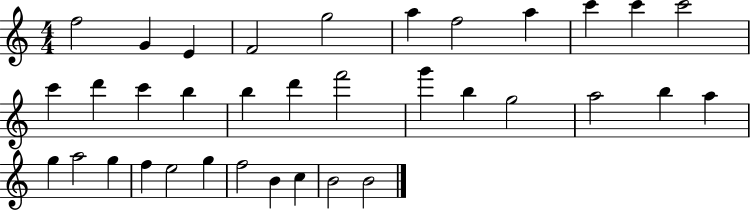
F5/h G4/q E4/q F4/h G5/h A5/q F5/h A5/q C6/q C6/q C6/h C6/q D6/q C6/q B5/q B5/q D6/q F6/h G6/q B5/q G5/h A5/h B5/q A5/q G5/q A5/h G5/q F5/q E5/h G5/q F5/h B4/q C5/q B4/h B4/h